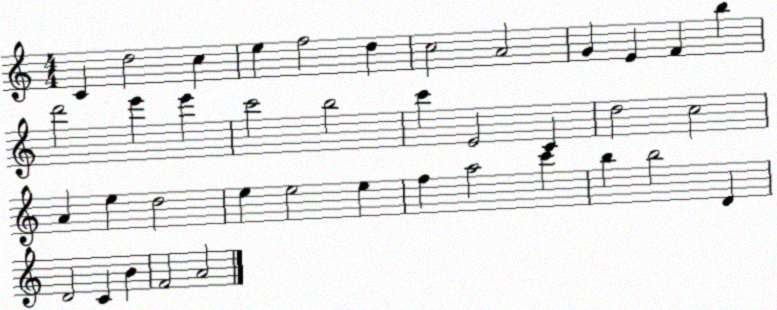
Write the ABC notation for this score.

X:1
T:
M:4/4
L:1/8
K:C
C2 d4 c2 | e2 f4 d2 | c4 A4 | G2 E2 F2 b2 |
d'4 e'2 e'2 | c'4 b4 | c'2 E4 C2 | d4 c4 |
A2 e2 d4 | e2 e4 e2 | f2 a4 c'2 | b2 b4 D2 |
D4 C2 B2 | F4 A4 |]